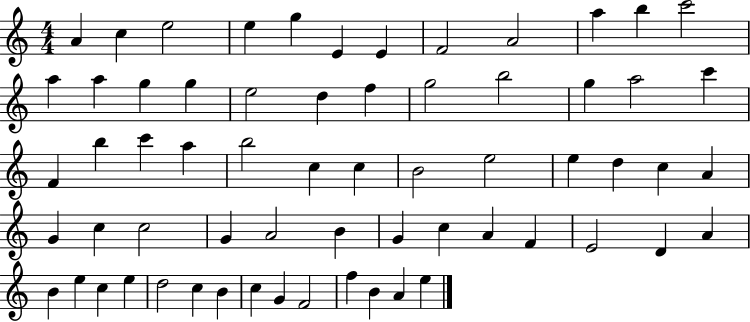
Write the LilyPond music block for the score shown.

{
  \clef treble
  \numericTimeSignature
  \time 4/4
  \key c \major
  a'4 c''4 e''2 | e''4 g''4 e'4 e'4 | f'2 a'2 | a''4 b''4 c'''2 | \break a''4 a''4 g''4 g''4 | e''2 d''4 f''4 | g''2 b''2 | g''4 a''2 c'''4 | \break f'4 b''4 c'''4 a''4 | b''2 c''4 c''4 | b'2 e''2 | e''4 d''4 c''4 a'4 | \break g'4 c''4 c''2 | g'4 a'2 b'4 | g'4 c''4 a'4 f'4 | e'2 d'4 a'4 | \break b'4 e''4 c''4 e''4 | d''2 c''4 b'4 | c''4 g'4 f'2 | f''4 b'4 a'4 e''4 | \break \bar "|."
}